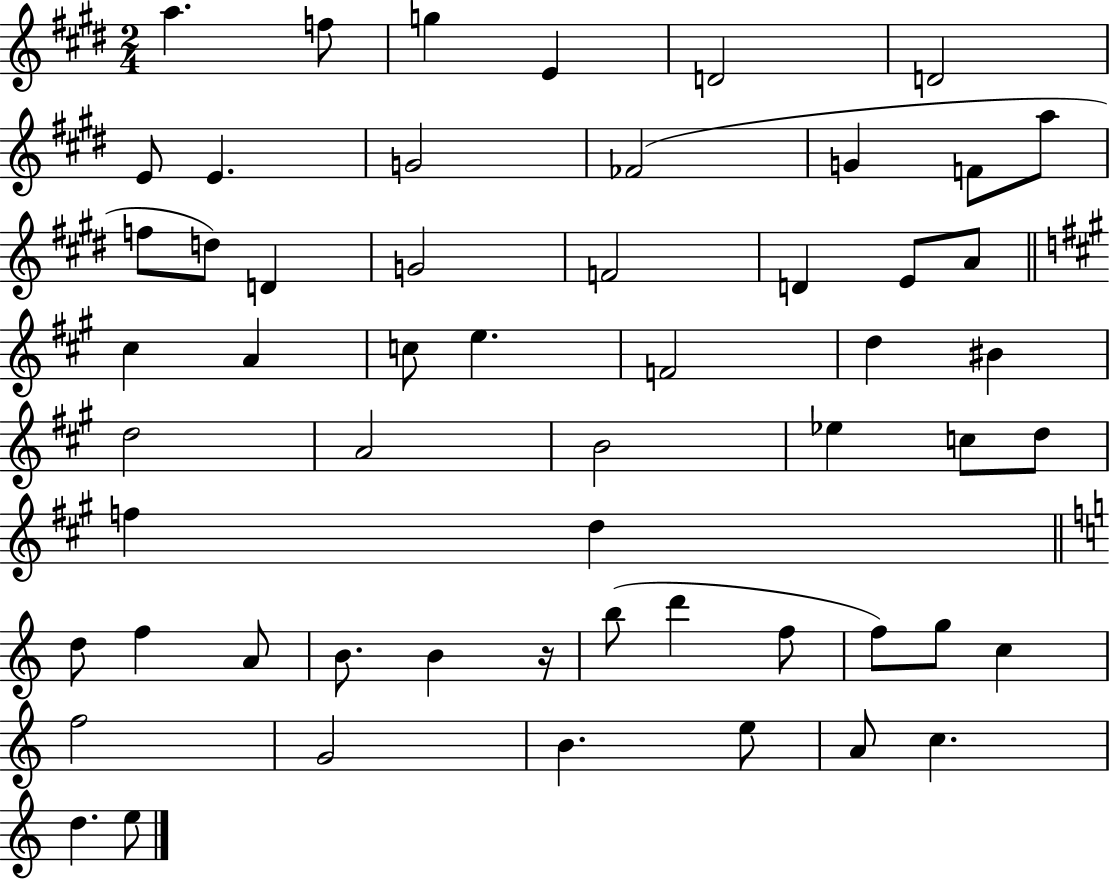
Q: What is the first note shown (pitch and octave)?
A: A5